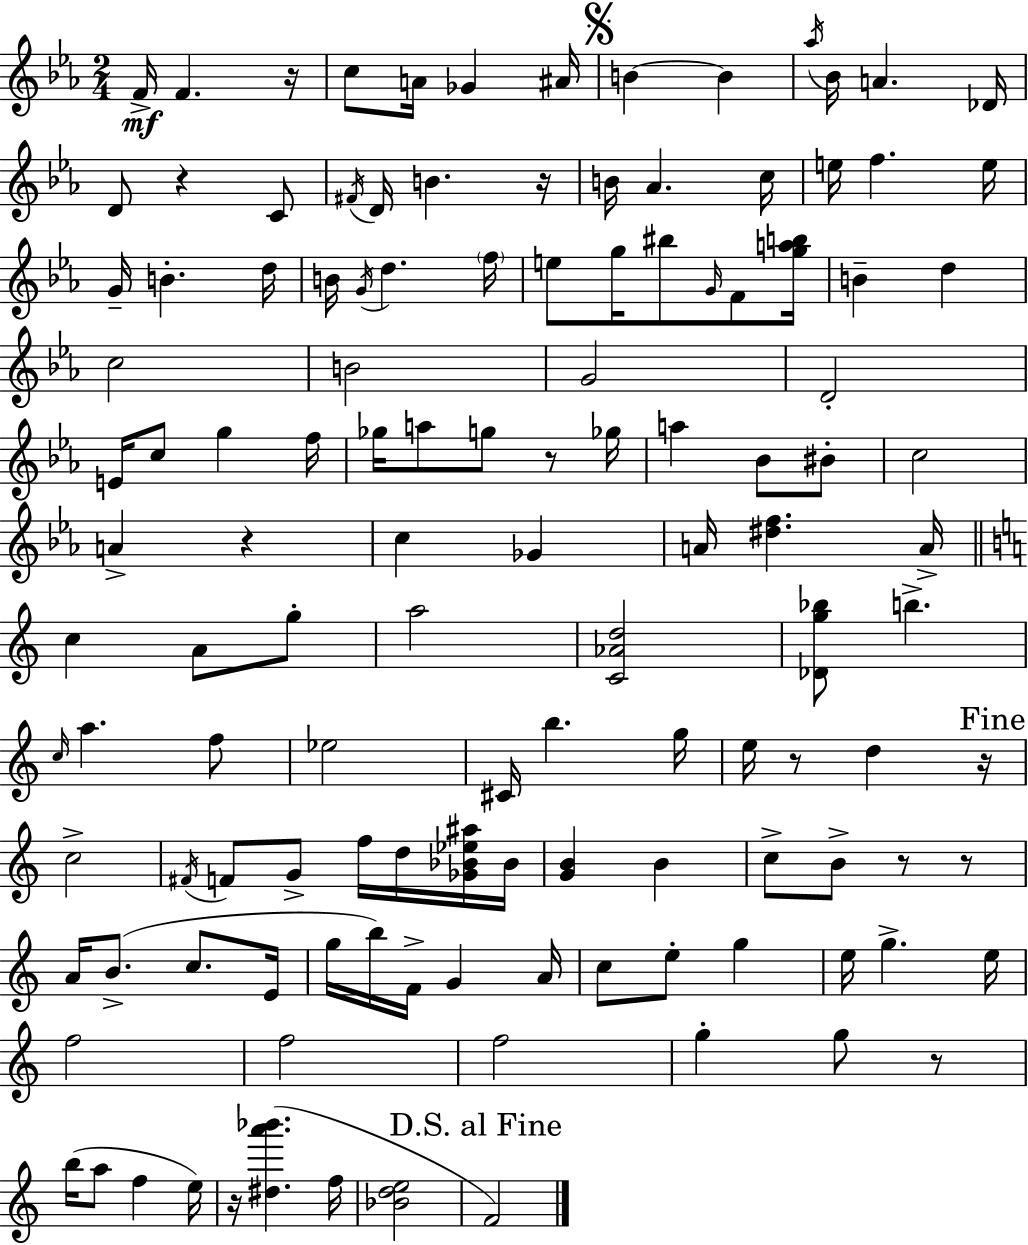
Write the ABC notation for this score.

X:1
T:
M:2/4
L:1/8
K:Eb
!mf!!accent!F/2 F3 z/2 | c =A/2 _G2 ^A/2 !segno!| =B2- =B2 | {/a/2} B/2 =A3 _D/2 |
D z2 C | {/^F/2} D/2 =B3 z/2 | =B/2 A3 c/2 | =e/2 f3 =e/2 |
!tenuto!G/2 .=B3 d/2 | =B/2 {/G/2} d3 f/2 | =e g/2 ^b {G/2} F [g=a=b]/2 | !tenuto!=B2 d2 |
c4 | =B4 | G4 | .D4 |
=E/2 c g2 f/2 | _g/2 =a =g z _g/2 | =a2 B .^B | c4 |
!accent!=A2 z2 | c2 _G2 | =A/2 [^df]3 !accent!=A/2 ||
K:Am
c2 A .g | a4 | [C_Ad]4 | [_Dg_b] !accent!=b3 |
{c/2} a3 f | _e4 | ^C/2 b3 g/2 | e/2 z d2 z/2 "^Fine"|
!accent!c4 | {/^F/2} =F !accent!G =f/2 d/2 [_G_B_e^a]/2 _B/2 | [GB]2 B2 | !accent!c !accent!B z z |
A/2 (!accent!B3/2 c3/2 E/2 | g/2 b/2) !accent!F/2 G2 A/2 | c .e g2 | e/2 !accent!g3 e/2 |
f4 | f4 | f4 | .g2 g z |
(b/2 a f2 e/2) | z/2 ([^da'_b']3 f/2 | [_Bde]4 | F4) "^D.S. al Fine"|]